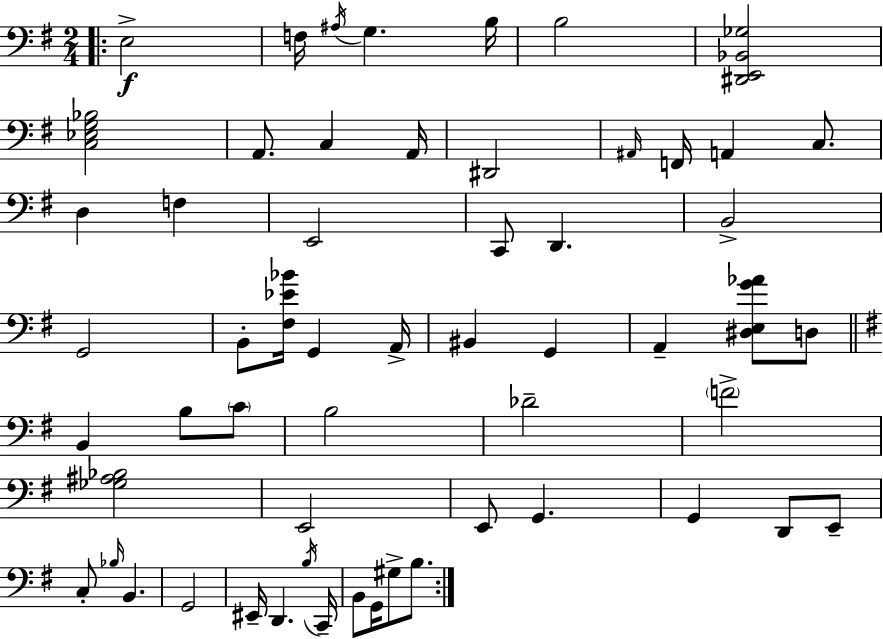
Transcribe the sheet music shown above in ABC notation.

X:1
T:
M:2/4
L:1/8
K:G clef=bass
|: !f!!accent!E,4 | =F,/2 {/^A,/2} G,3 B,/2 | B,4 | [^D,,E,,_B,,_G,]4 |
[C,_E,G,_B,]4 | A,,3/2 C,2 A,,/2 | ^D,,4 | {^A,,/2} =F,,/2 =A,,2 C,3/2 |
D,2 =F,2 | E,,4 | C,, D,,3 | !accent!B,,4 |
G,,4 | .B,, [F,_E_B]/2 G,,2 !accent!A,,/2 | ^B,,2 G,,2 | !tenuto!A,,2 [^D,E,G_A] =D, ||
K:Em clef=bass
B,,2 B, C | B,4 | !tenuto!_D4 | !accent!=F4 |
[_G,^A,_B,]4 | E,,4 | E,, G,,3 | G,,2 D,, !tenuto!E,, |
.C, {_B,/2} =B,,3 | G,,4 | !tenuto!^E,,/2 D,,3 {/B,/2} !tenuto!C,,/2 | B,, G,,/2 !accent!^G, B,3/2 :|